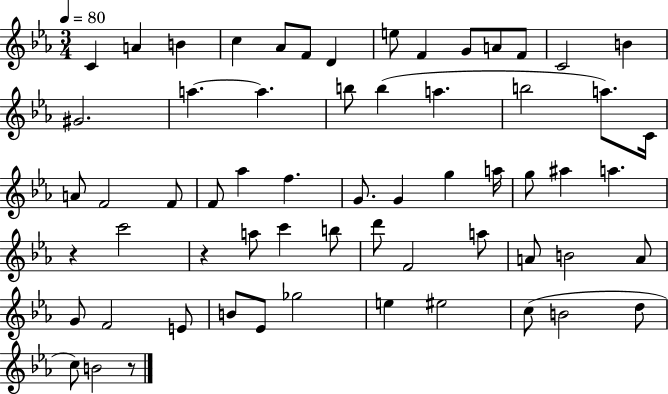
X:1
T:
M:3/4
L:1/8
Q:1/4=80
K:Eb
C2 =A2 =B2 | c2 A F D2 | =e F2 G =A F | C4 =B2 |
^G6 | =a3- =a3 | =b (=b2 =a3 | =b4 =a3/2) C/2 |
=A F4 F | F a2 f3 | G3/2 G2 g2 =a/2 | g ^a2 =a3 |
z2 c'4 | z2 =a c'2 =b | d' F4 =a | =A =B4 =A |
G F4 =E | =B E _g4 | =e2 ^e4 | (c =B4 d |
c) =B4 z |]